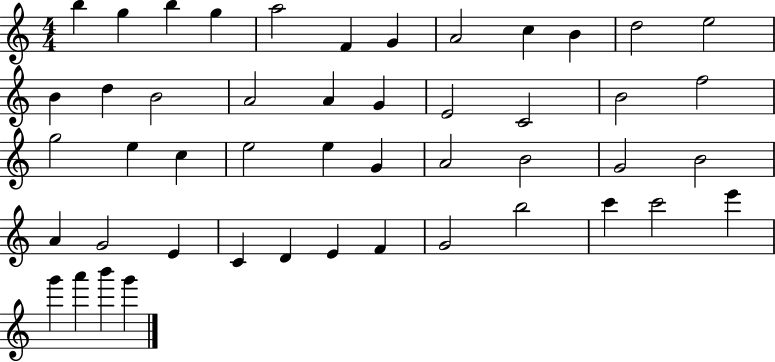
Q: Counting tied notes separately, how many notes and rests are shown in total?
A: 48